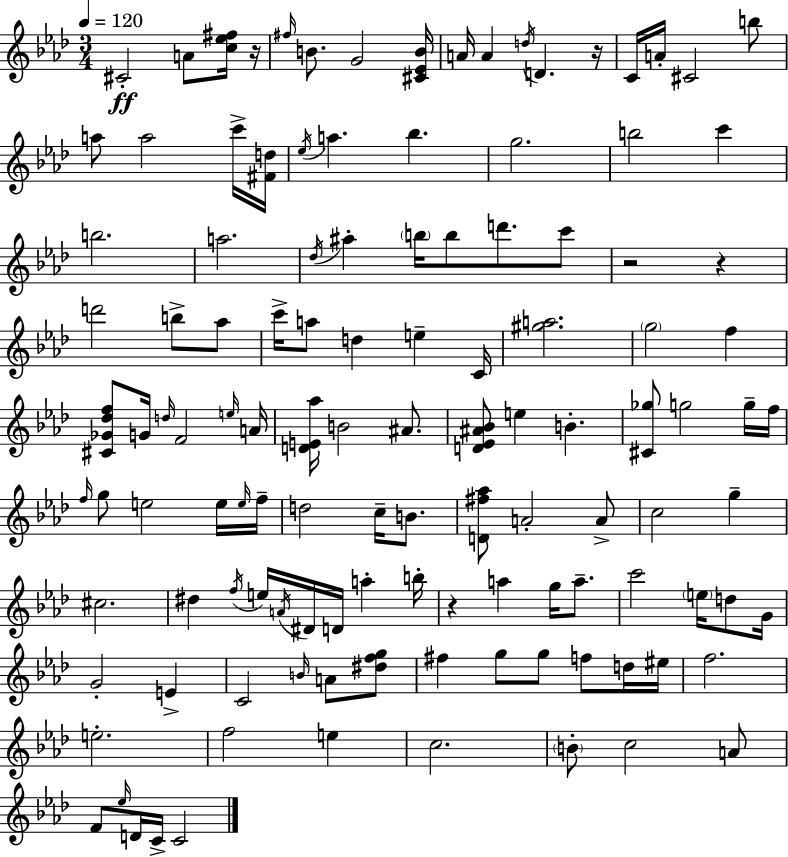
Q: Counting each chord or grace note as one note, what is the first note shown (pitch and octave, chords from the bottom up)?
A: C#4